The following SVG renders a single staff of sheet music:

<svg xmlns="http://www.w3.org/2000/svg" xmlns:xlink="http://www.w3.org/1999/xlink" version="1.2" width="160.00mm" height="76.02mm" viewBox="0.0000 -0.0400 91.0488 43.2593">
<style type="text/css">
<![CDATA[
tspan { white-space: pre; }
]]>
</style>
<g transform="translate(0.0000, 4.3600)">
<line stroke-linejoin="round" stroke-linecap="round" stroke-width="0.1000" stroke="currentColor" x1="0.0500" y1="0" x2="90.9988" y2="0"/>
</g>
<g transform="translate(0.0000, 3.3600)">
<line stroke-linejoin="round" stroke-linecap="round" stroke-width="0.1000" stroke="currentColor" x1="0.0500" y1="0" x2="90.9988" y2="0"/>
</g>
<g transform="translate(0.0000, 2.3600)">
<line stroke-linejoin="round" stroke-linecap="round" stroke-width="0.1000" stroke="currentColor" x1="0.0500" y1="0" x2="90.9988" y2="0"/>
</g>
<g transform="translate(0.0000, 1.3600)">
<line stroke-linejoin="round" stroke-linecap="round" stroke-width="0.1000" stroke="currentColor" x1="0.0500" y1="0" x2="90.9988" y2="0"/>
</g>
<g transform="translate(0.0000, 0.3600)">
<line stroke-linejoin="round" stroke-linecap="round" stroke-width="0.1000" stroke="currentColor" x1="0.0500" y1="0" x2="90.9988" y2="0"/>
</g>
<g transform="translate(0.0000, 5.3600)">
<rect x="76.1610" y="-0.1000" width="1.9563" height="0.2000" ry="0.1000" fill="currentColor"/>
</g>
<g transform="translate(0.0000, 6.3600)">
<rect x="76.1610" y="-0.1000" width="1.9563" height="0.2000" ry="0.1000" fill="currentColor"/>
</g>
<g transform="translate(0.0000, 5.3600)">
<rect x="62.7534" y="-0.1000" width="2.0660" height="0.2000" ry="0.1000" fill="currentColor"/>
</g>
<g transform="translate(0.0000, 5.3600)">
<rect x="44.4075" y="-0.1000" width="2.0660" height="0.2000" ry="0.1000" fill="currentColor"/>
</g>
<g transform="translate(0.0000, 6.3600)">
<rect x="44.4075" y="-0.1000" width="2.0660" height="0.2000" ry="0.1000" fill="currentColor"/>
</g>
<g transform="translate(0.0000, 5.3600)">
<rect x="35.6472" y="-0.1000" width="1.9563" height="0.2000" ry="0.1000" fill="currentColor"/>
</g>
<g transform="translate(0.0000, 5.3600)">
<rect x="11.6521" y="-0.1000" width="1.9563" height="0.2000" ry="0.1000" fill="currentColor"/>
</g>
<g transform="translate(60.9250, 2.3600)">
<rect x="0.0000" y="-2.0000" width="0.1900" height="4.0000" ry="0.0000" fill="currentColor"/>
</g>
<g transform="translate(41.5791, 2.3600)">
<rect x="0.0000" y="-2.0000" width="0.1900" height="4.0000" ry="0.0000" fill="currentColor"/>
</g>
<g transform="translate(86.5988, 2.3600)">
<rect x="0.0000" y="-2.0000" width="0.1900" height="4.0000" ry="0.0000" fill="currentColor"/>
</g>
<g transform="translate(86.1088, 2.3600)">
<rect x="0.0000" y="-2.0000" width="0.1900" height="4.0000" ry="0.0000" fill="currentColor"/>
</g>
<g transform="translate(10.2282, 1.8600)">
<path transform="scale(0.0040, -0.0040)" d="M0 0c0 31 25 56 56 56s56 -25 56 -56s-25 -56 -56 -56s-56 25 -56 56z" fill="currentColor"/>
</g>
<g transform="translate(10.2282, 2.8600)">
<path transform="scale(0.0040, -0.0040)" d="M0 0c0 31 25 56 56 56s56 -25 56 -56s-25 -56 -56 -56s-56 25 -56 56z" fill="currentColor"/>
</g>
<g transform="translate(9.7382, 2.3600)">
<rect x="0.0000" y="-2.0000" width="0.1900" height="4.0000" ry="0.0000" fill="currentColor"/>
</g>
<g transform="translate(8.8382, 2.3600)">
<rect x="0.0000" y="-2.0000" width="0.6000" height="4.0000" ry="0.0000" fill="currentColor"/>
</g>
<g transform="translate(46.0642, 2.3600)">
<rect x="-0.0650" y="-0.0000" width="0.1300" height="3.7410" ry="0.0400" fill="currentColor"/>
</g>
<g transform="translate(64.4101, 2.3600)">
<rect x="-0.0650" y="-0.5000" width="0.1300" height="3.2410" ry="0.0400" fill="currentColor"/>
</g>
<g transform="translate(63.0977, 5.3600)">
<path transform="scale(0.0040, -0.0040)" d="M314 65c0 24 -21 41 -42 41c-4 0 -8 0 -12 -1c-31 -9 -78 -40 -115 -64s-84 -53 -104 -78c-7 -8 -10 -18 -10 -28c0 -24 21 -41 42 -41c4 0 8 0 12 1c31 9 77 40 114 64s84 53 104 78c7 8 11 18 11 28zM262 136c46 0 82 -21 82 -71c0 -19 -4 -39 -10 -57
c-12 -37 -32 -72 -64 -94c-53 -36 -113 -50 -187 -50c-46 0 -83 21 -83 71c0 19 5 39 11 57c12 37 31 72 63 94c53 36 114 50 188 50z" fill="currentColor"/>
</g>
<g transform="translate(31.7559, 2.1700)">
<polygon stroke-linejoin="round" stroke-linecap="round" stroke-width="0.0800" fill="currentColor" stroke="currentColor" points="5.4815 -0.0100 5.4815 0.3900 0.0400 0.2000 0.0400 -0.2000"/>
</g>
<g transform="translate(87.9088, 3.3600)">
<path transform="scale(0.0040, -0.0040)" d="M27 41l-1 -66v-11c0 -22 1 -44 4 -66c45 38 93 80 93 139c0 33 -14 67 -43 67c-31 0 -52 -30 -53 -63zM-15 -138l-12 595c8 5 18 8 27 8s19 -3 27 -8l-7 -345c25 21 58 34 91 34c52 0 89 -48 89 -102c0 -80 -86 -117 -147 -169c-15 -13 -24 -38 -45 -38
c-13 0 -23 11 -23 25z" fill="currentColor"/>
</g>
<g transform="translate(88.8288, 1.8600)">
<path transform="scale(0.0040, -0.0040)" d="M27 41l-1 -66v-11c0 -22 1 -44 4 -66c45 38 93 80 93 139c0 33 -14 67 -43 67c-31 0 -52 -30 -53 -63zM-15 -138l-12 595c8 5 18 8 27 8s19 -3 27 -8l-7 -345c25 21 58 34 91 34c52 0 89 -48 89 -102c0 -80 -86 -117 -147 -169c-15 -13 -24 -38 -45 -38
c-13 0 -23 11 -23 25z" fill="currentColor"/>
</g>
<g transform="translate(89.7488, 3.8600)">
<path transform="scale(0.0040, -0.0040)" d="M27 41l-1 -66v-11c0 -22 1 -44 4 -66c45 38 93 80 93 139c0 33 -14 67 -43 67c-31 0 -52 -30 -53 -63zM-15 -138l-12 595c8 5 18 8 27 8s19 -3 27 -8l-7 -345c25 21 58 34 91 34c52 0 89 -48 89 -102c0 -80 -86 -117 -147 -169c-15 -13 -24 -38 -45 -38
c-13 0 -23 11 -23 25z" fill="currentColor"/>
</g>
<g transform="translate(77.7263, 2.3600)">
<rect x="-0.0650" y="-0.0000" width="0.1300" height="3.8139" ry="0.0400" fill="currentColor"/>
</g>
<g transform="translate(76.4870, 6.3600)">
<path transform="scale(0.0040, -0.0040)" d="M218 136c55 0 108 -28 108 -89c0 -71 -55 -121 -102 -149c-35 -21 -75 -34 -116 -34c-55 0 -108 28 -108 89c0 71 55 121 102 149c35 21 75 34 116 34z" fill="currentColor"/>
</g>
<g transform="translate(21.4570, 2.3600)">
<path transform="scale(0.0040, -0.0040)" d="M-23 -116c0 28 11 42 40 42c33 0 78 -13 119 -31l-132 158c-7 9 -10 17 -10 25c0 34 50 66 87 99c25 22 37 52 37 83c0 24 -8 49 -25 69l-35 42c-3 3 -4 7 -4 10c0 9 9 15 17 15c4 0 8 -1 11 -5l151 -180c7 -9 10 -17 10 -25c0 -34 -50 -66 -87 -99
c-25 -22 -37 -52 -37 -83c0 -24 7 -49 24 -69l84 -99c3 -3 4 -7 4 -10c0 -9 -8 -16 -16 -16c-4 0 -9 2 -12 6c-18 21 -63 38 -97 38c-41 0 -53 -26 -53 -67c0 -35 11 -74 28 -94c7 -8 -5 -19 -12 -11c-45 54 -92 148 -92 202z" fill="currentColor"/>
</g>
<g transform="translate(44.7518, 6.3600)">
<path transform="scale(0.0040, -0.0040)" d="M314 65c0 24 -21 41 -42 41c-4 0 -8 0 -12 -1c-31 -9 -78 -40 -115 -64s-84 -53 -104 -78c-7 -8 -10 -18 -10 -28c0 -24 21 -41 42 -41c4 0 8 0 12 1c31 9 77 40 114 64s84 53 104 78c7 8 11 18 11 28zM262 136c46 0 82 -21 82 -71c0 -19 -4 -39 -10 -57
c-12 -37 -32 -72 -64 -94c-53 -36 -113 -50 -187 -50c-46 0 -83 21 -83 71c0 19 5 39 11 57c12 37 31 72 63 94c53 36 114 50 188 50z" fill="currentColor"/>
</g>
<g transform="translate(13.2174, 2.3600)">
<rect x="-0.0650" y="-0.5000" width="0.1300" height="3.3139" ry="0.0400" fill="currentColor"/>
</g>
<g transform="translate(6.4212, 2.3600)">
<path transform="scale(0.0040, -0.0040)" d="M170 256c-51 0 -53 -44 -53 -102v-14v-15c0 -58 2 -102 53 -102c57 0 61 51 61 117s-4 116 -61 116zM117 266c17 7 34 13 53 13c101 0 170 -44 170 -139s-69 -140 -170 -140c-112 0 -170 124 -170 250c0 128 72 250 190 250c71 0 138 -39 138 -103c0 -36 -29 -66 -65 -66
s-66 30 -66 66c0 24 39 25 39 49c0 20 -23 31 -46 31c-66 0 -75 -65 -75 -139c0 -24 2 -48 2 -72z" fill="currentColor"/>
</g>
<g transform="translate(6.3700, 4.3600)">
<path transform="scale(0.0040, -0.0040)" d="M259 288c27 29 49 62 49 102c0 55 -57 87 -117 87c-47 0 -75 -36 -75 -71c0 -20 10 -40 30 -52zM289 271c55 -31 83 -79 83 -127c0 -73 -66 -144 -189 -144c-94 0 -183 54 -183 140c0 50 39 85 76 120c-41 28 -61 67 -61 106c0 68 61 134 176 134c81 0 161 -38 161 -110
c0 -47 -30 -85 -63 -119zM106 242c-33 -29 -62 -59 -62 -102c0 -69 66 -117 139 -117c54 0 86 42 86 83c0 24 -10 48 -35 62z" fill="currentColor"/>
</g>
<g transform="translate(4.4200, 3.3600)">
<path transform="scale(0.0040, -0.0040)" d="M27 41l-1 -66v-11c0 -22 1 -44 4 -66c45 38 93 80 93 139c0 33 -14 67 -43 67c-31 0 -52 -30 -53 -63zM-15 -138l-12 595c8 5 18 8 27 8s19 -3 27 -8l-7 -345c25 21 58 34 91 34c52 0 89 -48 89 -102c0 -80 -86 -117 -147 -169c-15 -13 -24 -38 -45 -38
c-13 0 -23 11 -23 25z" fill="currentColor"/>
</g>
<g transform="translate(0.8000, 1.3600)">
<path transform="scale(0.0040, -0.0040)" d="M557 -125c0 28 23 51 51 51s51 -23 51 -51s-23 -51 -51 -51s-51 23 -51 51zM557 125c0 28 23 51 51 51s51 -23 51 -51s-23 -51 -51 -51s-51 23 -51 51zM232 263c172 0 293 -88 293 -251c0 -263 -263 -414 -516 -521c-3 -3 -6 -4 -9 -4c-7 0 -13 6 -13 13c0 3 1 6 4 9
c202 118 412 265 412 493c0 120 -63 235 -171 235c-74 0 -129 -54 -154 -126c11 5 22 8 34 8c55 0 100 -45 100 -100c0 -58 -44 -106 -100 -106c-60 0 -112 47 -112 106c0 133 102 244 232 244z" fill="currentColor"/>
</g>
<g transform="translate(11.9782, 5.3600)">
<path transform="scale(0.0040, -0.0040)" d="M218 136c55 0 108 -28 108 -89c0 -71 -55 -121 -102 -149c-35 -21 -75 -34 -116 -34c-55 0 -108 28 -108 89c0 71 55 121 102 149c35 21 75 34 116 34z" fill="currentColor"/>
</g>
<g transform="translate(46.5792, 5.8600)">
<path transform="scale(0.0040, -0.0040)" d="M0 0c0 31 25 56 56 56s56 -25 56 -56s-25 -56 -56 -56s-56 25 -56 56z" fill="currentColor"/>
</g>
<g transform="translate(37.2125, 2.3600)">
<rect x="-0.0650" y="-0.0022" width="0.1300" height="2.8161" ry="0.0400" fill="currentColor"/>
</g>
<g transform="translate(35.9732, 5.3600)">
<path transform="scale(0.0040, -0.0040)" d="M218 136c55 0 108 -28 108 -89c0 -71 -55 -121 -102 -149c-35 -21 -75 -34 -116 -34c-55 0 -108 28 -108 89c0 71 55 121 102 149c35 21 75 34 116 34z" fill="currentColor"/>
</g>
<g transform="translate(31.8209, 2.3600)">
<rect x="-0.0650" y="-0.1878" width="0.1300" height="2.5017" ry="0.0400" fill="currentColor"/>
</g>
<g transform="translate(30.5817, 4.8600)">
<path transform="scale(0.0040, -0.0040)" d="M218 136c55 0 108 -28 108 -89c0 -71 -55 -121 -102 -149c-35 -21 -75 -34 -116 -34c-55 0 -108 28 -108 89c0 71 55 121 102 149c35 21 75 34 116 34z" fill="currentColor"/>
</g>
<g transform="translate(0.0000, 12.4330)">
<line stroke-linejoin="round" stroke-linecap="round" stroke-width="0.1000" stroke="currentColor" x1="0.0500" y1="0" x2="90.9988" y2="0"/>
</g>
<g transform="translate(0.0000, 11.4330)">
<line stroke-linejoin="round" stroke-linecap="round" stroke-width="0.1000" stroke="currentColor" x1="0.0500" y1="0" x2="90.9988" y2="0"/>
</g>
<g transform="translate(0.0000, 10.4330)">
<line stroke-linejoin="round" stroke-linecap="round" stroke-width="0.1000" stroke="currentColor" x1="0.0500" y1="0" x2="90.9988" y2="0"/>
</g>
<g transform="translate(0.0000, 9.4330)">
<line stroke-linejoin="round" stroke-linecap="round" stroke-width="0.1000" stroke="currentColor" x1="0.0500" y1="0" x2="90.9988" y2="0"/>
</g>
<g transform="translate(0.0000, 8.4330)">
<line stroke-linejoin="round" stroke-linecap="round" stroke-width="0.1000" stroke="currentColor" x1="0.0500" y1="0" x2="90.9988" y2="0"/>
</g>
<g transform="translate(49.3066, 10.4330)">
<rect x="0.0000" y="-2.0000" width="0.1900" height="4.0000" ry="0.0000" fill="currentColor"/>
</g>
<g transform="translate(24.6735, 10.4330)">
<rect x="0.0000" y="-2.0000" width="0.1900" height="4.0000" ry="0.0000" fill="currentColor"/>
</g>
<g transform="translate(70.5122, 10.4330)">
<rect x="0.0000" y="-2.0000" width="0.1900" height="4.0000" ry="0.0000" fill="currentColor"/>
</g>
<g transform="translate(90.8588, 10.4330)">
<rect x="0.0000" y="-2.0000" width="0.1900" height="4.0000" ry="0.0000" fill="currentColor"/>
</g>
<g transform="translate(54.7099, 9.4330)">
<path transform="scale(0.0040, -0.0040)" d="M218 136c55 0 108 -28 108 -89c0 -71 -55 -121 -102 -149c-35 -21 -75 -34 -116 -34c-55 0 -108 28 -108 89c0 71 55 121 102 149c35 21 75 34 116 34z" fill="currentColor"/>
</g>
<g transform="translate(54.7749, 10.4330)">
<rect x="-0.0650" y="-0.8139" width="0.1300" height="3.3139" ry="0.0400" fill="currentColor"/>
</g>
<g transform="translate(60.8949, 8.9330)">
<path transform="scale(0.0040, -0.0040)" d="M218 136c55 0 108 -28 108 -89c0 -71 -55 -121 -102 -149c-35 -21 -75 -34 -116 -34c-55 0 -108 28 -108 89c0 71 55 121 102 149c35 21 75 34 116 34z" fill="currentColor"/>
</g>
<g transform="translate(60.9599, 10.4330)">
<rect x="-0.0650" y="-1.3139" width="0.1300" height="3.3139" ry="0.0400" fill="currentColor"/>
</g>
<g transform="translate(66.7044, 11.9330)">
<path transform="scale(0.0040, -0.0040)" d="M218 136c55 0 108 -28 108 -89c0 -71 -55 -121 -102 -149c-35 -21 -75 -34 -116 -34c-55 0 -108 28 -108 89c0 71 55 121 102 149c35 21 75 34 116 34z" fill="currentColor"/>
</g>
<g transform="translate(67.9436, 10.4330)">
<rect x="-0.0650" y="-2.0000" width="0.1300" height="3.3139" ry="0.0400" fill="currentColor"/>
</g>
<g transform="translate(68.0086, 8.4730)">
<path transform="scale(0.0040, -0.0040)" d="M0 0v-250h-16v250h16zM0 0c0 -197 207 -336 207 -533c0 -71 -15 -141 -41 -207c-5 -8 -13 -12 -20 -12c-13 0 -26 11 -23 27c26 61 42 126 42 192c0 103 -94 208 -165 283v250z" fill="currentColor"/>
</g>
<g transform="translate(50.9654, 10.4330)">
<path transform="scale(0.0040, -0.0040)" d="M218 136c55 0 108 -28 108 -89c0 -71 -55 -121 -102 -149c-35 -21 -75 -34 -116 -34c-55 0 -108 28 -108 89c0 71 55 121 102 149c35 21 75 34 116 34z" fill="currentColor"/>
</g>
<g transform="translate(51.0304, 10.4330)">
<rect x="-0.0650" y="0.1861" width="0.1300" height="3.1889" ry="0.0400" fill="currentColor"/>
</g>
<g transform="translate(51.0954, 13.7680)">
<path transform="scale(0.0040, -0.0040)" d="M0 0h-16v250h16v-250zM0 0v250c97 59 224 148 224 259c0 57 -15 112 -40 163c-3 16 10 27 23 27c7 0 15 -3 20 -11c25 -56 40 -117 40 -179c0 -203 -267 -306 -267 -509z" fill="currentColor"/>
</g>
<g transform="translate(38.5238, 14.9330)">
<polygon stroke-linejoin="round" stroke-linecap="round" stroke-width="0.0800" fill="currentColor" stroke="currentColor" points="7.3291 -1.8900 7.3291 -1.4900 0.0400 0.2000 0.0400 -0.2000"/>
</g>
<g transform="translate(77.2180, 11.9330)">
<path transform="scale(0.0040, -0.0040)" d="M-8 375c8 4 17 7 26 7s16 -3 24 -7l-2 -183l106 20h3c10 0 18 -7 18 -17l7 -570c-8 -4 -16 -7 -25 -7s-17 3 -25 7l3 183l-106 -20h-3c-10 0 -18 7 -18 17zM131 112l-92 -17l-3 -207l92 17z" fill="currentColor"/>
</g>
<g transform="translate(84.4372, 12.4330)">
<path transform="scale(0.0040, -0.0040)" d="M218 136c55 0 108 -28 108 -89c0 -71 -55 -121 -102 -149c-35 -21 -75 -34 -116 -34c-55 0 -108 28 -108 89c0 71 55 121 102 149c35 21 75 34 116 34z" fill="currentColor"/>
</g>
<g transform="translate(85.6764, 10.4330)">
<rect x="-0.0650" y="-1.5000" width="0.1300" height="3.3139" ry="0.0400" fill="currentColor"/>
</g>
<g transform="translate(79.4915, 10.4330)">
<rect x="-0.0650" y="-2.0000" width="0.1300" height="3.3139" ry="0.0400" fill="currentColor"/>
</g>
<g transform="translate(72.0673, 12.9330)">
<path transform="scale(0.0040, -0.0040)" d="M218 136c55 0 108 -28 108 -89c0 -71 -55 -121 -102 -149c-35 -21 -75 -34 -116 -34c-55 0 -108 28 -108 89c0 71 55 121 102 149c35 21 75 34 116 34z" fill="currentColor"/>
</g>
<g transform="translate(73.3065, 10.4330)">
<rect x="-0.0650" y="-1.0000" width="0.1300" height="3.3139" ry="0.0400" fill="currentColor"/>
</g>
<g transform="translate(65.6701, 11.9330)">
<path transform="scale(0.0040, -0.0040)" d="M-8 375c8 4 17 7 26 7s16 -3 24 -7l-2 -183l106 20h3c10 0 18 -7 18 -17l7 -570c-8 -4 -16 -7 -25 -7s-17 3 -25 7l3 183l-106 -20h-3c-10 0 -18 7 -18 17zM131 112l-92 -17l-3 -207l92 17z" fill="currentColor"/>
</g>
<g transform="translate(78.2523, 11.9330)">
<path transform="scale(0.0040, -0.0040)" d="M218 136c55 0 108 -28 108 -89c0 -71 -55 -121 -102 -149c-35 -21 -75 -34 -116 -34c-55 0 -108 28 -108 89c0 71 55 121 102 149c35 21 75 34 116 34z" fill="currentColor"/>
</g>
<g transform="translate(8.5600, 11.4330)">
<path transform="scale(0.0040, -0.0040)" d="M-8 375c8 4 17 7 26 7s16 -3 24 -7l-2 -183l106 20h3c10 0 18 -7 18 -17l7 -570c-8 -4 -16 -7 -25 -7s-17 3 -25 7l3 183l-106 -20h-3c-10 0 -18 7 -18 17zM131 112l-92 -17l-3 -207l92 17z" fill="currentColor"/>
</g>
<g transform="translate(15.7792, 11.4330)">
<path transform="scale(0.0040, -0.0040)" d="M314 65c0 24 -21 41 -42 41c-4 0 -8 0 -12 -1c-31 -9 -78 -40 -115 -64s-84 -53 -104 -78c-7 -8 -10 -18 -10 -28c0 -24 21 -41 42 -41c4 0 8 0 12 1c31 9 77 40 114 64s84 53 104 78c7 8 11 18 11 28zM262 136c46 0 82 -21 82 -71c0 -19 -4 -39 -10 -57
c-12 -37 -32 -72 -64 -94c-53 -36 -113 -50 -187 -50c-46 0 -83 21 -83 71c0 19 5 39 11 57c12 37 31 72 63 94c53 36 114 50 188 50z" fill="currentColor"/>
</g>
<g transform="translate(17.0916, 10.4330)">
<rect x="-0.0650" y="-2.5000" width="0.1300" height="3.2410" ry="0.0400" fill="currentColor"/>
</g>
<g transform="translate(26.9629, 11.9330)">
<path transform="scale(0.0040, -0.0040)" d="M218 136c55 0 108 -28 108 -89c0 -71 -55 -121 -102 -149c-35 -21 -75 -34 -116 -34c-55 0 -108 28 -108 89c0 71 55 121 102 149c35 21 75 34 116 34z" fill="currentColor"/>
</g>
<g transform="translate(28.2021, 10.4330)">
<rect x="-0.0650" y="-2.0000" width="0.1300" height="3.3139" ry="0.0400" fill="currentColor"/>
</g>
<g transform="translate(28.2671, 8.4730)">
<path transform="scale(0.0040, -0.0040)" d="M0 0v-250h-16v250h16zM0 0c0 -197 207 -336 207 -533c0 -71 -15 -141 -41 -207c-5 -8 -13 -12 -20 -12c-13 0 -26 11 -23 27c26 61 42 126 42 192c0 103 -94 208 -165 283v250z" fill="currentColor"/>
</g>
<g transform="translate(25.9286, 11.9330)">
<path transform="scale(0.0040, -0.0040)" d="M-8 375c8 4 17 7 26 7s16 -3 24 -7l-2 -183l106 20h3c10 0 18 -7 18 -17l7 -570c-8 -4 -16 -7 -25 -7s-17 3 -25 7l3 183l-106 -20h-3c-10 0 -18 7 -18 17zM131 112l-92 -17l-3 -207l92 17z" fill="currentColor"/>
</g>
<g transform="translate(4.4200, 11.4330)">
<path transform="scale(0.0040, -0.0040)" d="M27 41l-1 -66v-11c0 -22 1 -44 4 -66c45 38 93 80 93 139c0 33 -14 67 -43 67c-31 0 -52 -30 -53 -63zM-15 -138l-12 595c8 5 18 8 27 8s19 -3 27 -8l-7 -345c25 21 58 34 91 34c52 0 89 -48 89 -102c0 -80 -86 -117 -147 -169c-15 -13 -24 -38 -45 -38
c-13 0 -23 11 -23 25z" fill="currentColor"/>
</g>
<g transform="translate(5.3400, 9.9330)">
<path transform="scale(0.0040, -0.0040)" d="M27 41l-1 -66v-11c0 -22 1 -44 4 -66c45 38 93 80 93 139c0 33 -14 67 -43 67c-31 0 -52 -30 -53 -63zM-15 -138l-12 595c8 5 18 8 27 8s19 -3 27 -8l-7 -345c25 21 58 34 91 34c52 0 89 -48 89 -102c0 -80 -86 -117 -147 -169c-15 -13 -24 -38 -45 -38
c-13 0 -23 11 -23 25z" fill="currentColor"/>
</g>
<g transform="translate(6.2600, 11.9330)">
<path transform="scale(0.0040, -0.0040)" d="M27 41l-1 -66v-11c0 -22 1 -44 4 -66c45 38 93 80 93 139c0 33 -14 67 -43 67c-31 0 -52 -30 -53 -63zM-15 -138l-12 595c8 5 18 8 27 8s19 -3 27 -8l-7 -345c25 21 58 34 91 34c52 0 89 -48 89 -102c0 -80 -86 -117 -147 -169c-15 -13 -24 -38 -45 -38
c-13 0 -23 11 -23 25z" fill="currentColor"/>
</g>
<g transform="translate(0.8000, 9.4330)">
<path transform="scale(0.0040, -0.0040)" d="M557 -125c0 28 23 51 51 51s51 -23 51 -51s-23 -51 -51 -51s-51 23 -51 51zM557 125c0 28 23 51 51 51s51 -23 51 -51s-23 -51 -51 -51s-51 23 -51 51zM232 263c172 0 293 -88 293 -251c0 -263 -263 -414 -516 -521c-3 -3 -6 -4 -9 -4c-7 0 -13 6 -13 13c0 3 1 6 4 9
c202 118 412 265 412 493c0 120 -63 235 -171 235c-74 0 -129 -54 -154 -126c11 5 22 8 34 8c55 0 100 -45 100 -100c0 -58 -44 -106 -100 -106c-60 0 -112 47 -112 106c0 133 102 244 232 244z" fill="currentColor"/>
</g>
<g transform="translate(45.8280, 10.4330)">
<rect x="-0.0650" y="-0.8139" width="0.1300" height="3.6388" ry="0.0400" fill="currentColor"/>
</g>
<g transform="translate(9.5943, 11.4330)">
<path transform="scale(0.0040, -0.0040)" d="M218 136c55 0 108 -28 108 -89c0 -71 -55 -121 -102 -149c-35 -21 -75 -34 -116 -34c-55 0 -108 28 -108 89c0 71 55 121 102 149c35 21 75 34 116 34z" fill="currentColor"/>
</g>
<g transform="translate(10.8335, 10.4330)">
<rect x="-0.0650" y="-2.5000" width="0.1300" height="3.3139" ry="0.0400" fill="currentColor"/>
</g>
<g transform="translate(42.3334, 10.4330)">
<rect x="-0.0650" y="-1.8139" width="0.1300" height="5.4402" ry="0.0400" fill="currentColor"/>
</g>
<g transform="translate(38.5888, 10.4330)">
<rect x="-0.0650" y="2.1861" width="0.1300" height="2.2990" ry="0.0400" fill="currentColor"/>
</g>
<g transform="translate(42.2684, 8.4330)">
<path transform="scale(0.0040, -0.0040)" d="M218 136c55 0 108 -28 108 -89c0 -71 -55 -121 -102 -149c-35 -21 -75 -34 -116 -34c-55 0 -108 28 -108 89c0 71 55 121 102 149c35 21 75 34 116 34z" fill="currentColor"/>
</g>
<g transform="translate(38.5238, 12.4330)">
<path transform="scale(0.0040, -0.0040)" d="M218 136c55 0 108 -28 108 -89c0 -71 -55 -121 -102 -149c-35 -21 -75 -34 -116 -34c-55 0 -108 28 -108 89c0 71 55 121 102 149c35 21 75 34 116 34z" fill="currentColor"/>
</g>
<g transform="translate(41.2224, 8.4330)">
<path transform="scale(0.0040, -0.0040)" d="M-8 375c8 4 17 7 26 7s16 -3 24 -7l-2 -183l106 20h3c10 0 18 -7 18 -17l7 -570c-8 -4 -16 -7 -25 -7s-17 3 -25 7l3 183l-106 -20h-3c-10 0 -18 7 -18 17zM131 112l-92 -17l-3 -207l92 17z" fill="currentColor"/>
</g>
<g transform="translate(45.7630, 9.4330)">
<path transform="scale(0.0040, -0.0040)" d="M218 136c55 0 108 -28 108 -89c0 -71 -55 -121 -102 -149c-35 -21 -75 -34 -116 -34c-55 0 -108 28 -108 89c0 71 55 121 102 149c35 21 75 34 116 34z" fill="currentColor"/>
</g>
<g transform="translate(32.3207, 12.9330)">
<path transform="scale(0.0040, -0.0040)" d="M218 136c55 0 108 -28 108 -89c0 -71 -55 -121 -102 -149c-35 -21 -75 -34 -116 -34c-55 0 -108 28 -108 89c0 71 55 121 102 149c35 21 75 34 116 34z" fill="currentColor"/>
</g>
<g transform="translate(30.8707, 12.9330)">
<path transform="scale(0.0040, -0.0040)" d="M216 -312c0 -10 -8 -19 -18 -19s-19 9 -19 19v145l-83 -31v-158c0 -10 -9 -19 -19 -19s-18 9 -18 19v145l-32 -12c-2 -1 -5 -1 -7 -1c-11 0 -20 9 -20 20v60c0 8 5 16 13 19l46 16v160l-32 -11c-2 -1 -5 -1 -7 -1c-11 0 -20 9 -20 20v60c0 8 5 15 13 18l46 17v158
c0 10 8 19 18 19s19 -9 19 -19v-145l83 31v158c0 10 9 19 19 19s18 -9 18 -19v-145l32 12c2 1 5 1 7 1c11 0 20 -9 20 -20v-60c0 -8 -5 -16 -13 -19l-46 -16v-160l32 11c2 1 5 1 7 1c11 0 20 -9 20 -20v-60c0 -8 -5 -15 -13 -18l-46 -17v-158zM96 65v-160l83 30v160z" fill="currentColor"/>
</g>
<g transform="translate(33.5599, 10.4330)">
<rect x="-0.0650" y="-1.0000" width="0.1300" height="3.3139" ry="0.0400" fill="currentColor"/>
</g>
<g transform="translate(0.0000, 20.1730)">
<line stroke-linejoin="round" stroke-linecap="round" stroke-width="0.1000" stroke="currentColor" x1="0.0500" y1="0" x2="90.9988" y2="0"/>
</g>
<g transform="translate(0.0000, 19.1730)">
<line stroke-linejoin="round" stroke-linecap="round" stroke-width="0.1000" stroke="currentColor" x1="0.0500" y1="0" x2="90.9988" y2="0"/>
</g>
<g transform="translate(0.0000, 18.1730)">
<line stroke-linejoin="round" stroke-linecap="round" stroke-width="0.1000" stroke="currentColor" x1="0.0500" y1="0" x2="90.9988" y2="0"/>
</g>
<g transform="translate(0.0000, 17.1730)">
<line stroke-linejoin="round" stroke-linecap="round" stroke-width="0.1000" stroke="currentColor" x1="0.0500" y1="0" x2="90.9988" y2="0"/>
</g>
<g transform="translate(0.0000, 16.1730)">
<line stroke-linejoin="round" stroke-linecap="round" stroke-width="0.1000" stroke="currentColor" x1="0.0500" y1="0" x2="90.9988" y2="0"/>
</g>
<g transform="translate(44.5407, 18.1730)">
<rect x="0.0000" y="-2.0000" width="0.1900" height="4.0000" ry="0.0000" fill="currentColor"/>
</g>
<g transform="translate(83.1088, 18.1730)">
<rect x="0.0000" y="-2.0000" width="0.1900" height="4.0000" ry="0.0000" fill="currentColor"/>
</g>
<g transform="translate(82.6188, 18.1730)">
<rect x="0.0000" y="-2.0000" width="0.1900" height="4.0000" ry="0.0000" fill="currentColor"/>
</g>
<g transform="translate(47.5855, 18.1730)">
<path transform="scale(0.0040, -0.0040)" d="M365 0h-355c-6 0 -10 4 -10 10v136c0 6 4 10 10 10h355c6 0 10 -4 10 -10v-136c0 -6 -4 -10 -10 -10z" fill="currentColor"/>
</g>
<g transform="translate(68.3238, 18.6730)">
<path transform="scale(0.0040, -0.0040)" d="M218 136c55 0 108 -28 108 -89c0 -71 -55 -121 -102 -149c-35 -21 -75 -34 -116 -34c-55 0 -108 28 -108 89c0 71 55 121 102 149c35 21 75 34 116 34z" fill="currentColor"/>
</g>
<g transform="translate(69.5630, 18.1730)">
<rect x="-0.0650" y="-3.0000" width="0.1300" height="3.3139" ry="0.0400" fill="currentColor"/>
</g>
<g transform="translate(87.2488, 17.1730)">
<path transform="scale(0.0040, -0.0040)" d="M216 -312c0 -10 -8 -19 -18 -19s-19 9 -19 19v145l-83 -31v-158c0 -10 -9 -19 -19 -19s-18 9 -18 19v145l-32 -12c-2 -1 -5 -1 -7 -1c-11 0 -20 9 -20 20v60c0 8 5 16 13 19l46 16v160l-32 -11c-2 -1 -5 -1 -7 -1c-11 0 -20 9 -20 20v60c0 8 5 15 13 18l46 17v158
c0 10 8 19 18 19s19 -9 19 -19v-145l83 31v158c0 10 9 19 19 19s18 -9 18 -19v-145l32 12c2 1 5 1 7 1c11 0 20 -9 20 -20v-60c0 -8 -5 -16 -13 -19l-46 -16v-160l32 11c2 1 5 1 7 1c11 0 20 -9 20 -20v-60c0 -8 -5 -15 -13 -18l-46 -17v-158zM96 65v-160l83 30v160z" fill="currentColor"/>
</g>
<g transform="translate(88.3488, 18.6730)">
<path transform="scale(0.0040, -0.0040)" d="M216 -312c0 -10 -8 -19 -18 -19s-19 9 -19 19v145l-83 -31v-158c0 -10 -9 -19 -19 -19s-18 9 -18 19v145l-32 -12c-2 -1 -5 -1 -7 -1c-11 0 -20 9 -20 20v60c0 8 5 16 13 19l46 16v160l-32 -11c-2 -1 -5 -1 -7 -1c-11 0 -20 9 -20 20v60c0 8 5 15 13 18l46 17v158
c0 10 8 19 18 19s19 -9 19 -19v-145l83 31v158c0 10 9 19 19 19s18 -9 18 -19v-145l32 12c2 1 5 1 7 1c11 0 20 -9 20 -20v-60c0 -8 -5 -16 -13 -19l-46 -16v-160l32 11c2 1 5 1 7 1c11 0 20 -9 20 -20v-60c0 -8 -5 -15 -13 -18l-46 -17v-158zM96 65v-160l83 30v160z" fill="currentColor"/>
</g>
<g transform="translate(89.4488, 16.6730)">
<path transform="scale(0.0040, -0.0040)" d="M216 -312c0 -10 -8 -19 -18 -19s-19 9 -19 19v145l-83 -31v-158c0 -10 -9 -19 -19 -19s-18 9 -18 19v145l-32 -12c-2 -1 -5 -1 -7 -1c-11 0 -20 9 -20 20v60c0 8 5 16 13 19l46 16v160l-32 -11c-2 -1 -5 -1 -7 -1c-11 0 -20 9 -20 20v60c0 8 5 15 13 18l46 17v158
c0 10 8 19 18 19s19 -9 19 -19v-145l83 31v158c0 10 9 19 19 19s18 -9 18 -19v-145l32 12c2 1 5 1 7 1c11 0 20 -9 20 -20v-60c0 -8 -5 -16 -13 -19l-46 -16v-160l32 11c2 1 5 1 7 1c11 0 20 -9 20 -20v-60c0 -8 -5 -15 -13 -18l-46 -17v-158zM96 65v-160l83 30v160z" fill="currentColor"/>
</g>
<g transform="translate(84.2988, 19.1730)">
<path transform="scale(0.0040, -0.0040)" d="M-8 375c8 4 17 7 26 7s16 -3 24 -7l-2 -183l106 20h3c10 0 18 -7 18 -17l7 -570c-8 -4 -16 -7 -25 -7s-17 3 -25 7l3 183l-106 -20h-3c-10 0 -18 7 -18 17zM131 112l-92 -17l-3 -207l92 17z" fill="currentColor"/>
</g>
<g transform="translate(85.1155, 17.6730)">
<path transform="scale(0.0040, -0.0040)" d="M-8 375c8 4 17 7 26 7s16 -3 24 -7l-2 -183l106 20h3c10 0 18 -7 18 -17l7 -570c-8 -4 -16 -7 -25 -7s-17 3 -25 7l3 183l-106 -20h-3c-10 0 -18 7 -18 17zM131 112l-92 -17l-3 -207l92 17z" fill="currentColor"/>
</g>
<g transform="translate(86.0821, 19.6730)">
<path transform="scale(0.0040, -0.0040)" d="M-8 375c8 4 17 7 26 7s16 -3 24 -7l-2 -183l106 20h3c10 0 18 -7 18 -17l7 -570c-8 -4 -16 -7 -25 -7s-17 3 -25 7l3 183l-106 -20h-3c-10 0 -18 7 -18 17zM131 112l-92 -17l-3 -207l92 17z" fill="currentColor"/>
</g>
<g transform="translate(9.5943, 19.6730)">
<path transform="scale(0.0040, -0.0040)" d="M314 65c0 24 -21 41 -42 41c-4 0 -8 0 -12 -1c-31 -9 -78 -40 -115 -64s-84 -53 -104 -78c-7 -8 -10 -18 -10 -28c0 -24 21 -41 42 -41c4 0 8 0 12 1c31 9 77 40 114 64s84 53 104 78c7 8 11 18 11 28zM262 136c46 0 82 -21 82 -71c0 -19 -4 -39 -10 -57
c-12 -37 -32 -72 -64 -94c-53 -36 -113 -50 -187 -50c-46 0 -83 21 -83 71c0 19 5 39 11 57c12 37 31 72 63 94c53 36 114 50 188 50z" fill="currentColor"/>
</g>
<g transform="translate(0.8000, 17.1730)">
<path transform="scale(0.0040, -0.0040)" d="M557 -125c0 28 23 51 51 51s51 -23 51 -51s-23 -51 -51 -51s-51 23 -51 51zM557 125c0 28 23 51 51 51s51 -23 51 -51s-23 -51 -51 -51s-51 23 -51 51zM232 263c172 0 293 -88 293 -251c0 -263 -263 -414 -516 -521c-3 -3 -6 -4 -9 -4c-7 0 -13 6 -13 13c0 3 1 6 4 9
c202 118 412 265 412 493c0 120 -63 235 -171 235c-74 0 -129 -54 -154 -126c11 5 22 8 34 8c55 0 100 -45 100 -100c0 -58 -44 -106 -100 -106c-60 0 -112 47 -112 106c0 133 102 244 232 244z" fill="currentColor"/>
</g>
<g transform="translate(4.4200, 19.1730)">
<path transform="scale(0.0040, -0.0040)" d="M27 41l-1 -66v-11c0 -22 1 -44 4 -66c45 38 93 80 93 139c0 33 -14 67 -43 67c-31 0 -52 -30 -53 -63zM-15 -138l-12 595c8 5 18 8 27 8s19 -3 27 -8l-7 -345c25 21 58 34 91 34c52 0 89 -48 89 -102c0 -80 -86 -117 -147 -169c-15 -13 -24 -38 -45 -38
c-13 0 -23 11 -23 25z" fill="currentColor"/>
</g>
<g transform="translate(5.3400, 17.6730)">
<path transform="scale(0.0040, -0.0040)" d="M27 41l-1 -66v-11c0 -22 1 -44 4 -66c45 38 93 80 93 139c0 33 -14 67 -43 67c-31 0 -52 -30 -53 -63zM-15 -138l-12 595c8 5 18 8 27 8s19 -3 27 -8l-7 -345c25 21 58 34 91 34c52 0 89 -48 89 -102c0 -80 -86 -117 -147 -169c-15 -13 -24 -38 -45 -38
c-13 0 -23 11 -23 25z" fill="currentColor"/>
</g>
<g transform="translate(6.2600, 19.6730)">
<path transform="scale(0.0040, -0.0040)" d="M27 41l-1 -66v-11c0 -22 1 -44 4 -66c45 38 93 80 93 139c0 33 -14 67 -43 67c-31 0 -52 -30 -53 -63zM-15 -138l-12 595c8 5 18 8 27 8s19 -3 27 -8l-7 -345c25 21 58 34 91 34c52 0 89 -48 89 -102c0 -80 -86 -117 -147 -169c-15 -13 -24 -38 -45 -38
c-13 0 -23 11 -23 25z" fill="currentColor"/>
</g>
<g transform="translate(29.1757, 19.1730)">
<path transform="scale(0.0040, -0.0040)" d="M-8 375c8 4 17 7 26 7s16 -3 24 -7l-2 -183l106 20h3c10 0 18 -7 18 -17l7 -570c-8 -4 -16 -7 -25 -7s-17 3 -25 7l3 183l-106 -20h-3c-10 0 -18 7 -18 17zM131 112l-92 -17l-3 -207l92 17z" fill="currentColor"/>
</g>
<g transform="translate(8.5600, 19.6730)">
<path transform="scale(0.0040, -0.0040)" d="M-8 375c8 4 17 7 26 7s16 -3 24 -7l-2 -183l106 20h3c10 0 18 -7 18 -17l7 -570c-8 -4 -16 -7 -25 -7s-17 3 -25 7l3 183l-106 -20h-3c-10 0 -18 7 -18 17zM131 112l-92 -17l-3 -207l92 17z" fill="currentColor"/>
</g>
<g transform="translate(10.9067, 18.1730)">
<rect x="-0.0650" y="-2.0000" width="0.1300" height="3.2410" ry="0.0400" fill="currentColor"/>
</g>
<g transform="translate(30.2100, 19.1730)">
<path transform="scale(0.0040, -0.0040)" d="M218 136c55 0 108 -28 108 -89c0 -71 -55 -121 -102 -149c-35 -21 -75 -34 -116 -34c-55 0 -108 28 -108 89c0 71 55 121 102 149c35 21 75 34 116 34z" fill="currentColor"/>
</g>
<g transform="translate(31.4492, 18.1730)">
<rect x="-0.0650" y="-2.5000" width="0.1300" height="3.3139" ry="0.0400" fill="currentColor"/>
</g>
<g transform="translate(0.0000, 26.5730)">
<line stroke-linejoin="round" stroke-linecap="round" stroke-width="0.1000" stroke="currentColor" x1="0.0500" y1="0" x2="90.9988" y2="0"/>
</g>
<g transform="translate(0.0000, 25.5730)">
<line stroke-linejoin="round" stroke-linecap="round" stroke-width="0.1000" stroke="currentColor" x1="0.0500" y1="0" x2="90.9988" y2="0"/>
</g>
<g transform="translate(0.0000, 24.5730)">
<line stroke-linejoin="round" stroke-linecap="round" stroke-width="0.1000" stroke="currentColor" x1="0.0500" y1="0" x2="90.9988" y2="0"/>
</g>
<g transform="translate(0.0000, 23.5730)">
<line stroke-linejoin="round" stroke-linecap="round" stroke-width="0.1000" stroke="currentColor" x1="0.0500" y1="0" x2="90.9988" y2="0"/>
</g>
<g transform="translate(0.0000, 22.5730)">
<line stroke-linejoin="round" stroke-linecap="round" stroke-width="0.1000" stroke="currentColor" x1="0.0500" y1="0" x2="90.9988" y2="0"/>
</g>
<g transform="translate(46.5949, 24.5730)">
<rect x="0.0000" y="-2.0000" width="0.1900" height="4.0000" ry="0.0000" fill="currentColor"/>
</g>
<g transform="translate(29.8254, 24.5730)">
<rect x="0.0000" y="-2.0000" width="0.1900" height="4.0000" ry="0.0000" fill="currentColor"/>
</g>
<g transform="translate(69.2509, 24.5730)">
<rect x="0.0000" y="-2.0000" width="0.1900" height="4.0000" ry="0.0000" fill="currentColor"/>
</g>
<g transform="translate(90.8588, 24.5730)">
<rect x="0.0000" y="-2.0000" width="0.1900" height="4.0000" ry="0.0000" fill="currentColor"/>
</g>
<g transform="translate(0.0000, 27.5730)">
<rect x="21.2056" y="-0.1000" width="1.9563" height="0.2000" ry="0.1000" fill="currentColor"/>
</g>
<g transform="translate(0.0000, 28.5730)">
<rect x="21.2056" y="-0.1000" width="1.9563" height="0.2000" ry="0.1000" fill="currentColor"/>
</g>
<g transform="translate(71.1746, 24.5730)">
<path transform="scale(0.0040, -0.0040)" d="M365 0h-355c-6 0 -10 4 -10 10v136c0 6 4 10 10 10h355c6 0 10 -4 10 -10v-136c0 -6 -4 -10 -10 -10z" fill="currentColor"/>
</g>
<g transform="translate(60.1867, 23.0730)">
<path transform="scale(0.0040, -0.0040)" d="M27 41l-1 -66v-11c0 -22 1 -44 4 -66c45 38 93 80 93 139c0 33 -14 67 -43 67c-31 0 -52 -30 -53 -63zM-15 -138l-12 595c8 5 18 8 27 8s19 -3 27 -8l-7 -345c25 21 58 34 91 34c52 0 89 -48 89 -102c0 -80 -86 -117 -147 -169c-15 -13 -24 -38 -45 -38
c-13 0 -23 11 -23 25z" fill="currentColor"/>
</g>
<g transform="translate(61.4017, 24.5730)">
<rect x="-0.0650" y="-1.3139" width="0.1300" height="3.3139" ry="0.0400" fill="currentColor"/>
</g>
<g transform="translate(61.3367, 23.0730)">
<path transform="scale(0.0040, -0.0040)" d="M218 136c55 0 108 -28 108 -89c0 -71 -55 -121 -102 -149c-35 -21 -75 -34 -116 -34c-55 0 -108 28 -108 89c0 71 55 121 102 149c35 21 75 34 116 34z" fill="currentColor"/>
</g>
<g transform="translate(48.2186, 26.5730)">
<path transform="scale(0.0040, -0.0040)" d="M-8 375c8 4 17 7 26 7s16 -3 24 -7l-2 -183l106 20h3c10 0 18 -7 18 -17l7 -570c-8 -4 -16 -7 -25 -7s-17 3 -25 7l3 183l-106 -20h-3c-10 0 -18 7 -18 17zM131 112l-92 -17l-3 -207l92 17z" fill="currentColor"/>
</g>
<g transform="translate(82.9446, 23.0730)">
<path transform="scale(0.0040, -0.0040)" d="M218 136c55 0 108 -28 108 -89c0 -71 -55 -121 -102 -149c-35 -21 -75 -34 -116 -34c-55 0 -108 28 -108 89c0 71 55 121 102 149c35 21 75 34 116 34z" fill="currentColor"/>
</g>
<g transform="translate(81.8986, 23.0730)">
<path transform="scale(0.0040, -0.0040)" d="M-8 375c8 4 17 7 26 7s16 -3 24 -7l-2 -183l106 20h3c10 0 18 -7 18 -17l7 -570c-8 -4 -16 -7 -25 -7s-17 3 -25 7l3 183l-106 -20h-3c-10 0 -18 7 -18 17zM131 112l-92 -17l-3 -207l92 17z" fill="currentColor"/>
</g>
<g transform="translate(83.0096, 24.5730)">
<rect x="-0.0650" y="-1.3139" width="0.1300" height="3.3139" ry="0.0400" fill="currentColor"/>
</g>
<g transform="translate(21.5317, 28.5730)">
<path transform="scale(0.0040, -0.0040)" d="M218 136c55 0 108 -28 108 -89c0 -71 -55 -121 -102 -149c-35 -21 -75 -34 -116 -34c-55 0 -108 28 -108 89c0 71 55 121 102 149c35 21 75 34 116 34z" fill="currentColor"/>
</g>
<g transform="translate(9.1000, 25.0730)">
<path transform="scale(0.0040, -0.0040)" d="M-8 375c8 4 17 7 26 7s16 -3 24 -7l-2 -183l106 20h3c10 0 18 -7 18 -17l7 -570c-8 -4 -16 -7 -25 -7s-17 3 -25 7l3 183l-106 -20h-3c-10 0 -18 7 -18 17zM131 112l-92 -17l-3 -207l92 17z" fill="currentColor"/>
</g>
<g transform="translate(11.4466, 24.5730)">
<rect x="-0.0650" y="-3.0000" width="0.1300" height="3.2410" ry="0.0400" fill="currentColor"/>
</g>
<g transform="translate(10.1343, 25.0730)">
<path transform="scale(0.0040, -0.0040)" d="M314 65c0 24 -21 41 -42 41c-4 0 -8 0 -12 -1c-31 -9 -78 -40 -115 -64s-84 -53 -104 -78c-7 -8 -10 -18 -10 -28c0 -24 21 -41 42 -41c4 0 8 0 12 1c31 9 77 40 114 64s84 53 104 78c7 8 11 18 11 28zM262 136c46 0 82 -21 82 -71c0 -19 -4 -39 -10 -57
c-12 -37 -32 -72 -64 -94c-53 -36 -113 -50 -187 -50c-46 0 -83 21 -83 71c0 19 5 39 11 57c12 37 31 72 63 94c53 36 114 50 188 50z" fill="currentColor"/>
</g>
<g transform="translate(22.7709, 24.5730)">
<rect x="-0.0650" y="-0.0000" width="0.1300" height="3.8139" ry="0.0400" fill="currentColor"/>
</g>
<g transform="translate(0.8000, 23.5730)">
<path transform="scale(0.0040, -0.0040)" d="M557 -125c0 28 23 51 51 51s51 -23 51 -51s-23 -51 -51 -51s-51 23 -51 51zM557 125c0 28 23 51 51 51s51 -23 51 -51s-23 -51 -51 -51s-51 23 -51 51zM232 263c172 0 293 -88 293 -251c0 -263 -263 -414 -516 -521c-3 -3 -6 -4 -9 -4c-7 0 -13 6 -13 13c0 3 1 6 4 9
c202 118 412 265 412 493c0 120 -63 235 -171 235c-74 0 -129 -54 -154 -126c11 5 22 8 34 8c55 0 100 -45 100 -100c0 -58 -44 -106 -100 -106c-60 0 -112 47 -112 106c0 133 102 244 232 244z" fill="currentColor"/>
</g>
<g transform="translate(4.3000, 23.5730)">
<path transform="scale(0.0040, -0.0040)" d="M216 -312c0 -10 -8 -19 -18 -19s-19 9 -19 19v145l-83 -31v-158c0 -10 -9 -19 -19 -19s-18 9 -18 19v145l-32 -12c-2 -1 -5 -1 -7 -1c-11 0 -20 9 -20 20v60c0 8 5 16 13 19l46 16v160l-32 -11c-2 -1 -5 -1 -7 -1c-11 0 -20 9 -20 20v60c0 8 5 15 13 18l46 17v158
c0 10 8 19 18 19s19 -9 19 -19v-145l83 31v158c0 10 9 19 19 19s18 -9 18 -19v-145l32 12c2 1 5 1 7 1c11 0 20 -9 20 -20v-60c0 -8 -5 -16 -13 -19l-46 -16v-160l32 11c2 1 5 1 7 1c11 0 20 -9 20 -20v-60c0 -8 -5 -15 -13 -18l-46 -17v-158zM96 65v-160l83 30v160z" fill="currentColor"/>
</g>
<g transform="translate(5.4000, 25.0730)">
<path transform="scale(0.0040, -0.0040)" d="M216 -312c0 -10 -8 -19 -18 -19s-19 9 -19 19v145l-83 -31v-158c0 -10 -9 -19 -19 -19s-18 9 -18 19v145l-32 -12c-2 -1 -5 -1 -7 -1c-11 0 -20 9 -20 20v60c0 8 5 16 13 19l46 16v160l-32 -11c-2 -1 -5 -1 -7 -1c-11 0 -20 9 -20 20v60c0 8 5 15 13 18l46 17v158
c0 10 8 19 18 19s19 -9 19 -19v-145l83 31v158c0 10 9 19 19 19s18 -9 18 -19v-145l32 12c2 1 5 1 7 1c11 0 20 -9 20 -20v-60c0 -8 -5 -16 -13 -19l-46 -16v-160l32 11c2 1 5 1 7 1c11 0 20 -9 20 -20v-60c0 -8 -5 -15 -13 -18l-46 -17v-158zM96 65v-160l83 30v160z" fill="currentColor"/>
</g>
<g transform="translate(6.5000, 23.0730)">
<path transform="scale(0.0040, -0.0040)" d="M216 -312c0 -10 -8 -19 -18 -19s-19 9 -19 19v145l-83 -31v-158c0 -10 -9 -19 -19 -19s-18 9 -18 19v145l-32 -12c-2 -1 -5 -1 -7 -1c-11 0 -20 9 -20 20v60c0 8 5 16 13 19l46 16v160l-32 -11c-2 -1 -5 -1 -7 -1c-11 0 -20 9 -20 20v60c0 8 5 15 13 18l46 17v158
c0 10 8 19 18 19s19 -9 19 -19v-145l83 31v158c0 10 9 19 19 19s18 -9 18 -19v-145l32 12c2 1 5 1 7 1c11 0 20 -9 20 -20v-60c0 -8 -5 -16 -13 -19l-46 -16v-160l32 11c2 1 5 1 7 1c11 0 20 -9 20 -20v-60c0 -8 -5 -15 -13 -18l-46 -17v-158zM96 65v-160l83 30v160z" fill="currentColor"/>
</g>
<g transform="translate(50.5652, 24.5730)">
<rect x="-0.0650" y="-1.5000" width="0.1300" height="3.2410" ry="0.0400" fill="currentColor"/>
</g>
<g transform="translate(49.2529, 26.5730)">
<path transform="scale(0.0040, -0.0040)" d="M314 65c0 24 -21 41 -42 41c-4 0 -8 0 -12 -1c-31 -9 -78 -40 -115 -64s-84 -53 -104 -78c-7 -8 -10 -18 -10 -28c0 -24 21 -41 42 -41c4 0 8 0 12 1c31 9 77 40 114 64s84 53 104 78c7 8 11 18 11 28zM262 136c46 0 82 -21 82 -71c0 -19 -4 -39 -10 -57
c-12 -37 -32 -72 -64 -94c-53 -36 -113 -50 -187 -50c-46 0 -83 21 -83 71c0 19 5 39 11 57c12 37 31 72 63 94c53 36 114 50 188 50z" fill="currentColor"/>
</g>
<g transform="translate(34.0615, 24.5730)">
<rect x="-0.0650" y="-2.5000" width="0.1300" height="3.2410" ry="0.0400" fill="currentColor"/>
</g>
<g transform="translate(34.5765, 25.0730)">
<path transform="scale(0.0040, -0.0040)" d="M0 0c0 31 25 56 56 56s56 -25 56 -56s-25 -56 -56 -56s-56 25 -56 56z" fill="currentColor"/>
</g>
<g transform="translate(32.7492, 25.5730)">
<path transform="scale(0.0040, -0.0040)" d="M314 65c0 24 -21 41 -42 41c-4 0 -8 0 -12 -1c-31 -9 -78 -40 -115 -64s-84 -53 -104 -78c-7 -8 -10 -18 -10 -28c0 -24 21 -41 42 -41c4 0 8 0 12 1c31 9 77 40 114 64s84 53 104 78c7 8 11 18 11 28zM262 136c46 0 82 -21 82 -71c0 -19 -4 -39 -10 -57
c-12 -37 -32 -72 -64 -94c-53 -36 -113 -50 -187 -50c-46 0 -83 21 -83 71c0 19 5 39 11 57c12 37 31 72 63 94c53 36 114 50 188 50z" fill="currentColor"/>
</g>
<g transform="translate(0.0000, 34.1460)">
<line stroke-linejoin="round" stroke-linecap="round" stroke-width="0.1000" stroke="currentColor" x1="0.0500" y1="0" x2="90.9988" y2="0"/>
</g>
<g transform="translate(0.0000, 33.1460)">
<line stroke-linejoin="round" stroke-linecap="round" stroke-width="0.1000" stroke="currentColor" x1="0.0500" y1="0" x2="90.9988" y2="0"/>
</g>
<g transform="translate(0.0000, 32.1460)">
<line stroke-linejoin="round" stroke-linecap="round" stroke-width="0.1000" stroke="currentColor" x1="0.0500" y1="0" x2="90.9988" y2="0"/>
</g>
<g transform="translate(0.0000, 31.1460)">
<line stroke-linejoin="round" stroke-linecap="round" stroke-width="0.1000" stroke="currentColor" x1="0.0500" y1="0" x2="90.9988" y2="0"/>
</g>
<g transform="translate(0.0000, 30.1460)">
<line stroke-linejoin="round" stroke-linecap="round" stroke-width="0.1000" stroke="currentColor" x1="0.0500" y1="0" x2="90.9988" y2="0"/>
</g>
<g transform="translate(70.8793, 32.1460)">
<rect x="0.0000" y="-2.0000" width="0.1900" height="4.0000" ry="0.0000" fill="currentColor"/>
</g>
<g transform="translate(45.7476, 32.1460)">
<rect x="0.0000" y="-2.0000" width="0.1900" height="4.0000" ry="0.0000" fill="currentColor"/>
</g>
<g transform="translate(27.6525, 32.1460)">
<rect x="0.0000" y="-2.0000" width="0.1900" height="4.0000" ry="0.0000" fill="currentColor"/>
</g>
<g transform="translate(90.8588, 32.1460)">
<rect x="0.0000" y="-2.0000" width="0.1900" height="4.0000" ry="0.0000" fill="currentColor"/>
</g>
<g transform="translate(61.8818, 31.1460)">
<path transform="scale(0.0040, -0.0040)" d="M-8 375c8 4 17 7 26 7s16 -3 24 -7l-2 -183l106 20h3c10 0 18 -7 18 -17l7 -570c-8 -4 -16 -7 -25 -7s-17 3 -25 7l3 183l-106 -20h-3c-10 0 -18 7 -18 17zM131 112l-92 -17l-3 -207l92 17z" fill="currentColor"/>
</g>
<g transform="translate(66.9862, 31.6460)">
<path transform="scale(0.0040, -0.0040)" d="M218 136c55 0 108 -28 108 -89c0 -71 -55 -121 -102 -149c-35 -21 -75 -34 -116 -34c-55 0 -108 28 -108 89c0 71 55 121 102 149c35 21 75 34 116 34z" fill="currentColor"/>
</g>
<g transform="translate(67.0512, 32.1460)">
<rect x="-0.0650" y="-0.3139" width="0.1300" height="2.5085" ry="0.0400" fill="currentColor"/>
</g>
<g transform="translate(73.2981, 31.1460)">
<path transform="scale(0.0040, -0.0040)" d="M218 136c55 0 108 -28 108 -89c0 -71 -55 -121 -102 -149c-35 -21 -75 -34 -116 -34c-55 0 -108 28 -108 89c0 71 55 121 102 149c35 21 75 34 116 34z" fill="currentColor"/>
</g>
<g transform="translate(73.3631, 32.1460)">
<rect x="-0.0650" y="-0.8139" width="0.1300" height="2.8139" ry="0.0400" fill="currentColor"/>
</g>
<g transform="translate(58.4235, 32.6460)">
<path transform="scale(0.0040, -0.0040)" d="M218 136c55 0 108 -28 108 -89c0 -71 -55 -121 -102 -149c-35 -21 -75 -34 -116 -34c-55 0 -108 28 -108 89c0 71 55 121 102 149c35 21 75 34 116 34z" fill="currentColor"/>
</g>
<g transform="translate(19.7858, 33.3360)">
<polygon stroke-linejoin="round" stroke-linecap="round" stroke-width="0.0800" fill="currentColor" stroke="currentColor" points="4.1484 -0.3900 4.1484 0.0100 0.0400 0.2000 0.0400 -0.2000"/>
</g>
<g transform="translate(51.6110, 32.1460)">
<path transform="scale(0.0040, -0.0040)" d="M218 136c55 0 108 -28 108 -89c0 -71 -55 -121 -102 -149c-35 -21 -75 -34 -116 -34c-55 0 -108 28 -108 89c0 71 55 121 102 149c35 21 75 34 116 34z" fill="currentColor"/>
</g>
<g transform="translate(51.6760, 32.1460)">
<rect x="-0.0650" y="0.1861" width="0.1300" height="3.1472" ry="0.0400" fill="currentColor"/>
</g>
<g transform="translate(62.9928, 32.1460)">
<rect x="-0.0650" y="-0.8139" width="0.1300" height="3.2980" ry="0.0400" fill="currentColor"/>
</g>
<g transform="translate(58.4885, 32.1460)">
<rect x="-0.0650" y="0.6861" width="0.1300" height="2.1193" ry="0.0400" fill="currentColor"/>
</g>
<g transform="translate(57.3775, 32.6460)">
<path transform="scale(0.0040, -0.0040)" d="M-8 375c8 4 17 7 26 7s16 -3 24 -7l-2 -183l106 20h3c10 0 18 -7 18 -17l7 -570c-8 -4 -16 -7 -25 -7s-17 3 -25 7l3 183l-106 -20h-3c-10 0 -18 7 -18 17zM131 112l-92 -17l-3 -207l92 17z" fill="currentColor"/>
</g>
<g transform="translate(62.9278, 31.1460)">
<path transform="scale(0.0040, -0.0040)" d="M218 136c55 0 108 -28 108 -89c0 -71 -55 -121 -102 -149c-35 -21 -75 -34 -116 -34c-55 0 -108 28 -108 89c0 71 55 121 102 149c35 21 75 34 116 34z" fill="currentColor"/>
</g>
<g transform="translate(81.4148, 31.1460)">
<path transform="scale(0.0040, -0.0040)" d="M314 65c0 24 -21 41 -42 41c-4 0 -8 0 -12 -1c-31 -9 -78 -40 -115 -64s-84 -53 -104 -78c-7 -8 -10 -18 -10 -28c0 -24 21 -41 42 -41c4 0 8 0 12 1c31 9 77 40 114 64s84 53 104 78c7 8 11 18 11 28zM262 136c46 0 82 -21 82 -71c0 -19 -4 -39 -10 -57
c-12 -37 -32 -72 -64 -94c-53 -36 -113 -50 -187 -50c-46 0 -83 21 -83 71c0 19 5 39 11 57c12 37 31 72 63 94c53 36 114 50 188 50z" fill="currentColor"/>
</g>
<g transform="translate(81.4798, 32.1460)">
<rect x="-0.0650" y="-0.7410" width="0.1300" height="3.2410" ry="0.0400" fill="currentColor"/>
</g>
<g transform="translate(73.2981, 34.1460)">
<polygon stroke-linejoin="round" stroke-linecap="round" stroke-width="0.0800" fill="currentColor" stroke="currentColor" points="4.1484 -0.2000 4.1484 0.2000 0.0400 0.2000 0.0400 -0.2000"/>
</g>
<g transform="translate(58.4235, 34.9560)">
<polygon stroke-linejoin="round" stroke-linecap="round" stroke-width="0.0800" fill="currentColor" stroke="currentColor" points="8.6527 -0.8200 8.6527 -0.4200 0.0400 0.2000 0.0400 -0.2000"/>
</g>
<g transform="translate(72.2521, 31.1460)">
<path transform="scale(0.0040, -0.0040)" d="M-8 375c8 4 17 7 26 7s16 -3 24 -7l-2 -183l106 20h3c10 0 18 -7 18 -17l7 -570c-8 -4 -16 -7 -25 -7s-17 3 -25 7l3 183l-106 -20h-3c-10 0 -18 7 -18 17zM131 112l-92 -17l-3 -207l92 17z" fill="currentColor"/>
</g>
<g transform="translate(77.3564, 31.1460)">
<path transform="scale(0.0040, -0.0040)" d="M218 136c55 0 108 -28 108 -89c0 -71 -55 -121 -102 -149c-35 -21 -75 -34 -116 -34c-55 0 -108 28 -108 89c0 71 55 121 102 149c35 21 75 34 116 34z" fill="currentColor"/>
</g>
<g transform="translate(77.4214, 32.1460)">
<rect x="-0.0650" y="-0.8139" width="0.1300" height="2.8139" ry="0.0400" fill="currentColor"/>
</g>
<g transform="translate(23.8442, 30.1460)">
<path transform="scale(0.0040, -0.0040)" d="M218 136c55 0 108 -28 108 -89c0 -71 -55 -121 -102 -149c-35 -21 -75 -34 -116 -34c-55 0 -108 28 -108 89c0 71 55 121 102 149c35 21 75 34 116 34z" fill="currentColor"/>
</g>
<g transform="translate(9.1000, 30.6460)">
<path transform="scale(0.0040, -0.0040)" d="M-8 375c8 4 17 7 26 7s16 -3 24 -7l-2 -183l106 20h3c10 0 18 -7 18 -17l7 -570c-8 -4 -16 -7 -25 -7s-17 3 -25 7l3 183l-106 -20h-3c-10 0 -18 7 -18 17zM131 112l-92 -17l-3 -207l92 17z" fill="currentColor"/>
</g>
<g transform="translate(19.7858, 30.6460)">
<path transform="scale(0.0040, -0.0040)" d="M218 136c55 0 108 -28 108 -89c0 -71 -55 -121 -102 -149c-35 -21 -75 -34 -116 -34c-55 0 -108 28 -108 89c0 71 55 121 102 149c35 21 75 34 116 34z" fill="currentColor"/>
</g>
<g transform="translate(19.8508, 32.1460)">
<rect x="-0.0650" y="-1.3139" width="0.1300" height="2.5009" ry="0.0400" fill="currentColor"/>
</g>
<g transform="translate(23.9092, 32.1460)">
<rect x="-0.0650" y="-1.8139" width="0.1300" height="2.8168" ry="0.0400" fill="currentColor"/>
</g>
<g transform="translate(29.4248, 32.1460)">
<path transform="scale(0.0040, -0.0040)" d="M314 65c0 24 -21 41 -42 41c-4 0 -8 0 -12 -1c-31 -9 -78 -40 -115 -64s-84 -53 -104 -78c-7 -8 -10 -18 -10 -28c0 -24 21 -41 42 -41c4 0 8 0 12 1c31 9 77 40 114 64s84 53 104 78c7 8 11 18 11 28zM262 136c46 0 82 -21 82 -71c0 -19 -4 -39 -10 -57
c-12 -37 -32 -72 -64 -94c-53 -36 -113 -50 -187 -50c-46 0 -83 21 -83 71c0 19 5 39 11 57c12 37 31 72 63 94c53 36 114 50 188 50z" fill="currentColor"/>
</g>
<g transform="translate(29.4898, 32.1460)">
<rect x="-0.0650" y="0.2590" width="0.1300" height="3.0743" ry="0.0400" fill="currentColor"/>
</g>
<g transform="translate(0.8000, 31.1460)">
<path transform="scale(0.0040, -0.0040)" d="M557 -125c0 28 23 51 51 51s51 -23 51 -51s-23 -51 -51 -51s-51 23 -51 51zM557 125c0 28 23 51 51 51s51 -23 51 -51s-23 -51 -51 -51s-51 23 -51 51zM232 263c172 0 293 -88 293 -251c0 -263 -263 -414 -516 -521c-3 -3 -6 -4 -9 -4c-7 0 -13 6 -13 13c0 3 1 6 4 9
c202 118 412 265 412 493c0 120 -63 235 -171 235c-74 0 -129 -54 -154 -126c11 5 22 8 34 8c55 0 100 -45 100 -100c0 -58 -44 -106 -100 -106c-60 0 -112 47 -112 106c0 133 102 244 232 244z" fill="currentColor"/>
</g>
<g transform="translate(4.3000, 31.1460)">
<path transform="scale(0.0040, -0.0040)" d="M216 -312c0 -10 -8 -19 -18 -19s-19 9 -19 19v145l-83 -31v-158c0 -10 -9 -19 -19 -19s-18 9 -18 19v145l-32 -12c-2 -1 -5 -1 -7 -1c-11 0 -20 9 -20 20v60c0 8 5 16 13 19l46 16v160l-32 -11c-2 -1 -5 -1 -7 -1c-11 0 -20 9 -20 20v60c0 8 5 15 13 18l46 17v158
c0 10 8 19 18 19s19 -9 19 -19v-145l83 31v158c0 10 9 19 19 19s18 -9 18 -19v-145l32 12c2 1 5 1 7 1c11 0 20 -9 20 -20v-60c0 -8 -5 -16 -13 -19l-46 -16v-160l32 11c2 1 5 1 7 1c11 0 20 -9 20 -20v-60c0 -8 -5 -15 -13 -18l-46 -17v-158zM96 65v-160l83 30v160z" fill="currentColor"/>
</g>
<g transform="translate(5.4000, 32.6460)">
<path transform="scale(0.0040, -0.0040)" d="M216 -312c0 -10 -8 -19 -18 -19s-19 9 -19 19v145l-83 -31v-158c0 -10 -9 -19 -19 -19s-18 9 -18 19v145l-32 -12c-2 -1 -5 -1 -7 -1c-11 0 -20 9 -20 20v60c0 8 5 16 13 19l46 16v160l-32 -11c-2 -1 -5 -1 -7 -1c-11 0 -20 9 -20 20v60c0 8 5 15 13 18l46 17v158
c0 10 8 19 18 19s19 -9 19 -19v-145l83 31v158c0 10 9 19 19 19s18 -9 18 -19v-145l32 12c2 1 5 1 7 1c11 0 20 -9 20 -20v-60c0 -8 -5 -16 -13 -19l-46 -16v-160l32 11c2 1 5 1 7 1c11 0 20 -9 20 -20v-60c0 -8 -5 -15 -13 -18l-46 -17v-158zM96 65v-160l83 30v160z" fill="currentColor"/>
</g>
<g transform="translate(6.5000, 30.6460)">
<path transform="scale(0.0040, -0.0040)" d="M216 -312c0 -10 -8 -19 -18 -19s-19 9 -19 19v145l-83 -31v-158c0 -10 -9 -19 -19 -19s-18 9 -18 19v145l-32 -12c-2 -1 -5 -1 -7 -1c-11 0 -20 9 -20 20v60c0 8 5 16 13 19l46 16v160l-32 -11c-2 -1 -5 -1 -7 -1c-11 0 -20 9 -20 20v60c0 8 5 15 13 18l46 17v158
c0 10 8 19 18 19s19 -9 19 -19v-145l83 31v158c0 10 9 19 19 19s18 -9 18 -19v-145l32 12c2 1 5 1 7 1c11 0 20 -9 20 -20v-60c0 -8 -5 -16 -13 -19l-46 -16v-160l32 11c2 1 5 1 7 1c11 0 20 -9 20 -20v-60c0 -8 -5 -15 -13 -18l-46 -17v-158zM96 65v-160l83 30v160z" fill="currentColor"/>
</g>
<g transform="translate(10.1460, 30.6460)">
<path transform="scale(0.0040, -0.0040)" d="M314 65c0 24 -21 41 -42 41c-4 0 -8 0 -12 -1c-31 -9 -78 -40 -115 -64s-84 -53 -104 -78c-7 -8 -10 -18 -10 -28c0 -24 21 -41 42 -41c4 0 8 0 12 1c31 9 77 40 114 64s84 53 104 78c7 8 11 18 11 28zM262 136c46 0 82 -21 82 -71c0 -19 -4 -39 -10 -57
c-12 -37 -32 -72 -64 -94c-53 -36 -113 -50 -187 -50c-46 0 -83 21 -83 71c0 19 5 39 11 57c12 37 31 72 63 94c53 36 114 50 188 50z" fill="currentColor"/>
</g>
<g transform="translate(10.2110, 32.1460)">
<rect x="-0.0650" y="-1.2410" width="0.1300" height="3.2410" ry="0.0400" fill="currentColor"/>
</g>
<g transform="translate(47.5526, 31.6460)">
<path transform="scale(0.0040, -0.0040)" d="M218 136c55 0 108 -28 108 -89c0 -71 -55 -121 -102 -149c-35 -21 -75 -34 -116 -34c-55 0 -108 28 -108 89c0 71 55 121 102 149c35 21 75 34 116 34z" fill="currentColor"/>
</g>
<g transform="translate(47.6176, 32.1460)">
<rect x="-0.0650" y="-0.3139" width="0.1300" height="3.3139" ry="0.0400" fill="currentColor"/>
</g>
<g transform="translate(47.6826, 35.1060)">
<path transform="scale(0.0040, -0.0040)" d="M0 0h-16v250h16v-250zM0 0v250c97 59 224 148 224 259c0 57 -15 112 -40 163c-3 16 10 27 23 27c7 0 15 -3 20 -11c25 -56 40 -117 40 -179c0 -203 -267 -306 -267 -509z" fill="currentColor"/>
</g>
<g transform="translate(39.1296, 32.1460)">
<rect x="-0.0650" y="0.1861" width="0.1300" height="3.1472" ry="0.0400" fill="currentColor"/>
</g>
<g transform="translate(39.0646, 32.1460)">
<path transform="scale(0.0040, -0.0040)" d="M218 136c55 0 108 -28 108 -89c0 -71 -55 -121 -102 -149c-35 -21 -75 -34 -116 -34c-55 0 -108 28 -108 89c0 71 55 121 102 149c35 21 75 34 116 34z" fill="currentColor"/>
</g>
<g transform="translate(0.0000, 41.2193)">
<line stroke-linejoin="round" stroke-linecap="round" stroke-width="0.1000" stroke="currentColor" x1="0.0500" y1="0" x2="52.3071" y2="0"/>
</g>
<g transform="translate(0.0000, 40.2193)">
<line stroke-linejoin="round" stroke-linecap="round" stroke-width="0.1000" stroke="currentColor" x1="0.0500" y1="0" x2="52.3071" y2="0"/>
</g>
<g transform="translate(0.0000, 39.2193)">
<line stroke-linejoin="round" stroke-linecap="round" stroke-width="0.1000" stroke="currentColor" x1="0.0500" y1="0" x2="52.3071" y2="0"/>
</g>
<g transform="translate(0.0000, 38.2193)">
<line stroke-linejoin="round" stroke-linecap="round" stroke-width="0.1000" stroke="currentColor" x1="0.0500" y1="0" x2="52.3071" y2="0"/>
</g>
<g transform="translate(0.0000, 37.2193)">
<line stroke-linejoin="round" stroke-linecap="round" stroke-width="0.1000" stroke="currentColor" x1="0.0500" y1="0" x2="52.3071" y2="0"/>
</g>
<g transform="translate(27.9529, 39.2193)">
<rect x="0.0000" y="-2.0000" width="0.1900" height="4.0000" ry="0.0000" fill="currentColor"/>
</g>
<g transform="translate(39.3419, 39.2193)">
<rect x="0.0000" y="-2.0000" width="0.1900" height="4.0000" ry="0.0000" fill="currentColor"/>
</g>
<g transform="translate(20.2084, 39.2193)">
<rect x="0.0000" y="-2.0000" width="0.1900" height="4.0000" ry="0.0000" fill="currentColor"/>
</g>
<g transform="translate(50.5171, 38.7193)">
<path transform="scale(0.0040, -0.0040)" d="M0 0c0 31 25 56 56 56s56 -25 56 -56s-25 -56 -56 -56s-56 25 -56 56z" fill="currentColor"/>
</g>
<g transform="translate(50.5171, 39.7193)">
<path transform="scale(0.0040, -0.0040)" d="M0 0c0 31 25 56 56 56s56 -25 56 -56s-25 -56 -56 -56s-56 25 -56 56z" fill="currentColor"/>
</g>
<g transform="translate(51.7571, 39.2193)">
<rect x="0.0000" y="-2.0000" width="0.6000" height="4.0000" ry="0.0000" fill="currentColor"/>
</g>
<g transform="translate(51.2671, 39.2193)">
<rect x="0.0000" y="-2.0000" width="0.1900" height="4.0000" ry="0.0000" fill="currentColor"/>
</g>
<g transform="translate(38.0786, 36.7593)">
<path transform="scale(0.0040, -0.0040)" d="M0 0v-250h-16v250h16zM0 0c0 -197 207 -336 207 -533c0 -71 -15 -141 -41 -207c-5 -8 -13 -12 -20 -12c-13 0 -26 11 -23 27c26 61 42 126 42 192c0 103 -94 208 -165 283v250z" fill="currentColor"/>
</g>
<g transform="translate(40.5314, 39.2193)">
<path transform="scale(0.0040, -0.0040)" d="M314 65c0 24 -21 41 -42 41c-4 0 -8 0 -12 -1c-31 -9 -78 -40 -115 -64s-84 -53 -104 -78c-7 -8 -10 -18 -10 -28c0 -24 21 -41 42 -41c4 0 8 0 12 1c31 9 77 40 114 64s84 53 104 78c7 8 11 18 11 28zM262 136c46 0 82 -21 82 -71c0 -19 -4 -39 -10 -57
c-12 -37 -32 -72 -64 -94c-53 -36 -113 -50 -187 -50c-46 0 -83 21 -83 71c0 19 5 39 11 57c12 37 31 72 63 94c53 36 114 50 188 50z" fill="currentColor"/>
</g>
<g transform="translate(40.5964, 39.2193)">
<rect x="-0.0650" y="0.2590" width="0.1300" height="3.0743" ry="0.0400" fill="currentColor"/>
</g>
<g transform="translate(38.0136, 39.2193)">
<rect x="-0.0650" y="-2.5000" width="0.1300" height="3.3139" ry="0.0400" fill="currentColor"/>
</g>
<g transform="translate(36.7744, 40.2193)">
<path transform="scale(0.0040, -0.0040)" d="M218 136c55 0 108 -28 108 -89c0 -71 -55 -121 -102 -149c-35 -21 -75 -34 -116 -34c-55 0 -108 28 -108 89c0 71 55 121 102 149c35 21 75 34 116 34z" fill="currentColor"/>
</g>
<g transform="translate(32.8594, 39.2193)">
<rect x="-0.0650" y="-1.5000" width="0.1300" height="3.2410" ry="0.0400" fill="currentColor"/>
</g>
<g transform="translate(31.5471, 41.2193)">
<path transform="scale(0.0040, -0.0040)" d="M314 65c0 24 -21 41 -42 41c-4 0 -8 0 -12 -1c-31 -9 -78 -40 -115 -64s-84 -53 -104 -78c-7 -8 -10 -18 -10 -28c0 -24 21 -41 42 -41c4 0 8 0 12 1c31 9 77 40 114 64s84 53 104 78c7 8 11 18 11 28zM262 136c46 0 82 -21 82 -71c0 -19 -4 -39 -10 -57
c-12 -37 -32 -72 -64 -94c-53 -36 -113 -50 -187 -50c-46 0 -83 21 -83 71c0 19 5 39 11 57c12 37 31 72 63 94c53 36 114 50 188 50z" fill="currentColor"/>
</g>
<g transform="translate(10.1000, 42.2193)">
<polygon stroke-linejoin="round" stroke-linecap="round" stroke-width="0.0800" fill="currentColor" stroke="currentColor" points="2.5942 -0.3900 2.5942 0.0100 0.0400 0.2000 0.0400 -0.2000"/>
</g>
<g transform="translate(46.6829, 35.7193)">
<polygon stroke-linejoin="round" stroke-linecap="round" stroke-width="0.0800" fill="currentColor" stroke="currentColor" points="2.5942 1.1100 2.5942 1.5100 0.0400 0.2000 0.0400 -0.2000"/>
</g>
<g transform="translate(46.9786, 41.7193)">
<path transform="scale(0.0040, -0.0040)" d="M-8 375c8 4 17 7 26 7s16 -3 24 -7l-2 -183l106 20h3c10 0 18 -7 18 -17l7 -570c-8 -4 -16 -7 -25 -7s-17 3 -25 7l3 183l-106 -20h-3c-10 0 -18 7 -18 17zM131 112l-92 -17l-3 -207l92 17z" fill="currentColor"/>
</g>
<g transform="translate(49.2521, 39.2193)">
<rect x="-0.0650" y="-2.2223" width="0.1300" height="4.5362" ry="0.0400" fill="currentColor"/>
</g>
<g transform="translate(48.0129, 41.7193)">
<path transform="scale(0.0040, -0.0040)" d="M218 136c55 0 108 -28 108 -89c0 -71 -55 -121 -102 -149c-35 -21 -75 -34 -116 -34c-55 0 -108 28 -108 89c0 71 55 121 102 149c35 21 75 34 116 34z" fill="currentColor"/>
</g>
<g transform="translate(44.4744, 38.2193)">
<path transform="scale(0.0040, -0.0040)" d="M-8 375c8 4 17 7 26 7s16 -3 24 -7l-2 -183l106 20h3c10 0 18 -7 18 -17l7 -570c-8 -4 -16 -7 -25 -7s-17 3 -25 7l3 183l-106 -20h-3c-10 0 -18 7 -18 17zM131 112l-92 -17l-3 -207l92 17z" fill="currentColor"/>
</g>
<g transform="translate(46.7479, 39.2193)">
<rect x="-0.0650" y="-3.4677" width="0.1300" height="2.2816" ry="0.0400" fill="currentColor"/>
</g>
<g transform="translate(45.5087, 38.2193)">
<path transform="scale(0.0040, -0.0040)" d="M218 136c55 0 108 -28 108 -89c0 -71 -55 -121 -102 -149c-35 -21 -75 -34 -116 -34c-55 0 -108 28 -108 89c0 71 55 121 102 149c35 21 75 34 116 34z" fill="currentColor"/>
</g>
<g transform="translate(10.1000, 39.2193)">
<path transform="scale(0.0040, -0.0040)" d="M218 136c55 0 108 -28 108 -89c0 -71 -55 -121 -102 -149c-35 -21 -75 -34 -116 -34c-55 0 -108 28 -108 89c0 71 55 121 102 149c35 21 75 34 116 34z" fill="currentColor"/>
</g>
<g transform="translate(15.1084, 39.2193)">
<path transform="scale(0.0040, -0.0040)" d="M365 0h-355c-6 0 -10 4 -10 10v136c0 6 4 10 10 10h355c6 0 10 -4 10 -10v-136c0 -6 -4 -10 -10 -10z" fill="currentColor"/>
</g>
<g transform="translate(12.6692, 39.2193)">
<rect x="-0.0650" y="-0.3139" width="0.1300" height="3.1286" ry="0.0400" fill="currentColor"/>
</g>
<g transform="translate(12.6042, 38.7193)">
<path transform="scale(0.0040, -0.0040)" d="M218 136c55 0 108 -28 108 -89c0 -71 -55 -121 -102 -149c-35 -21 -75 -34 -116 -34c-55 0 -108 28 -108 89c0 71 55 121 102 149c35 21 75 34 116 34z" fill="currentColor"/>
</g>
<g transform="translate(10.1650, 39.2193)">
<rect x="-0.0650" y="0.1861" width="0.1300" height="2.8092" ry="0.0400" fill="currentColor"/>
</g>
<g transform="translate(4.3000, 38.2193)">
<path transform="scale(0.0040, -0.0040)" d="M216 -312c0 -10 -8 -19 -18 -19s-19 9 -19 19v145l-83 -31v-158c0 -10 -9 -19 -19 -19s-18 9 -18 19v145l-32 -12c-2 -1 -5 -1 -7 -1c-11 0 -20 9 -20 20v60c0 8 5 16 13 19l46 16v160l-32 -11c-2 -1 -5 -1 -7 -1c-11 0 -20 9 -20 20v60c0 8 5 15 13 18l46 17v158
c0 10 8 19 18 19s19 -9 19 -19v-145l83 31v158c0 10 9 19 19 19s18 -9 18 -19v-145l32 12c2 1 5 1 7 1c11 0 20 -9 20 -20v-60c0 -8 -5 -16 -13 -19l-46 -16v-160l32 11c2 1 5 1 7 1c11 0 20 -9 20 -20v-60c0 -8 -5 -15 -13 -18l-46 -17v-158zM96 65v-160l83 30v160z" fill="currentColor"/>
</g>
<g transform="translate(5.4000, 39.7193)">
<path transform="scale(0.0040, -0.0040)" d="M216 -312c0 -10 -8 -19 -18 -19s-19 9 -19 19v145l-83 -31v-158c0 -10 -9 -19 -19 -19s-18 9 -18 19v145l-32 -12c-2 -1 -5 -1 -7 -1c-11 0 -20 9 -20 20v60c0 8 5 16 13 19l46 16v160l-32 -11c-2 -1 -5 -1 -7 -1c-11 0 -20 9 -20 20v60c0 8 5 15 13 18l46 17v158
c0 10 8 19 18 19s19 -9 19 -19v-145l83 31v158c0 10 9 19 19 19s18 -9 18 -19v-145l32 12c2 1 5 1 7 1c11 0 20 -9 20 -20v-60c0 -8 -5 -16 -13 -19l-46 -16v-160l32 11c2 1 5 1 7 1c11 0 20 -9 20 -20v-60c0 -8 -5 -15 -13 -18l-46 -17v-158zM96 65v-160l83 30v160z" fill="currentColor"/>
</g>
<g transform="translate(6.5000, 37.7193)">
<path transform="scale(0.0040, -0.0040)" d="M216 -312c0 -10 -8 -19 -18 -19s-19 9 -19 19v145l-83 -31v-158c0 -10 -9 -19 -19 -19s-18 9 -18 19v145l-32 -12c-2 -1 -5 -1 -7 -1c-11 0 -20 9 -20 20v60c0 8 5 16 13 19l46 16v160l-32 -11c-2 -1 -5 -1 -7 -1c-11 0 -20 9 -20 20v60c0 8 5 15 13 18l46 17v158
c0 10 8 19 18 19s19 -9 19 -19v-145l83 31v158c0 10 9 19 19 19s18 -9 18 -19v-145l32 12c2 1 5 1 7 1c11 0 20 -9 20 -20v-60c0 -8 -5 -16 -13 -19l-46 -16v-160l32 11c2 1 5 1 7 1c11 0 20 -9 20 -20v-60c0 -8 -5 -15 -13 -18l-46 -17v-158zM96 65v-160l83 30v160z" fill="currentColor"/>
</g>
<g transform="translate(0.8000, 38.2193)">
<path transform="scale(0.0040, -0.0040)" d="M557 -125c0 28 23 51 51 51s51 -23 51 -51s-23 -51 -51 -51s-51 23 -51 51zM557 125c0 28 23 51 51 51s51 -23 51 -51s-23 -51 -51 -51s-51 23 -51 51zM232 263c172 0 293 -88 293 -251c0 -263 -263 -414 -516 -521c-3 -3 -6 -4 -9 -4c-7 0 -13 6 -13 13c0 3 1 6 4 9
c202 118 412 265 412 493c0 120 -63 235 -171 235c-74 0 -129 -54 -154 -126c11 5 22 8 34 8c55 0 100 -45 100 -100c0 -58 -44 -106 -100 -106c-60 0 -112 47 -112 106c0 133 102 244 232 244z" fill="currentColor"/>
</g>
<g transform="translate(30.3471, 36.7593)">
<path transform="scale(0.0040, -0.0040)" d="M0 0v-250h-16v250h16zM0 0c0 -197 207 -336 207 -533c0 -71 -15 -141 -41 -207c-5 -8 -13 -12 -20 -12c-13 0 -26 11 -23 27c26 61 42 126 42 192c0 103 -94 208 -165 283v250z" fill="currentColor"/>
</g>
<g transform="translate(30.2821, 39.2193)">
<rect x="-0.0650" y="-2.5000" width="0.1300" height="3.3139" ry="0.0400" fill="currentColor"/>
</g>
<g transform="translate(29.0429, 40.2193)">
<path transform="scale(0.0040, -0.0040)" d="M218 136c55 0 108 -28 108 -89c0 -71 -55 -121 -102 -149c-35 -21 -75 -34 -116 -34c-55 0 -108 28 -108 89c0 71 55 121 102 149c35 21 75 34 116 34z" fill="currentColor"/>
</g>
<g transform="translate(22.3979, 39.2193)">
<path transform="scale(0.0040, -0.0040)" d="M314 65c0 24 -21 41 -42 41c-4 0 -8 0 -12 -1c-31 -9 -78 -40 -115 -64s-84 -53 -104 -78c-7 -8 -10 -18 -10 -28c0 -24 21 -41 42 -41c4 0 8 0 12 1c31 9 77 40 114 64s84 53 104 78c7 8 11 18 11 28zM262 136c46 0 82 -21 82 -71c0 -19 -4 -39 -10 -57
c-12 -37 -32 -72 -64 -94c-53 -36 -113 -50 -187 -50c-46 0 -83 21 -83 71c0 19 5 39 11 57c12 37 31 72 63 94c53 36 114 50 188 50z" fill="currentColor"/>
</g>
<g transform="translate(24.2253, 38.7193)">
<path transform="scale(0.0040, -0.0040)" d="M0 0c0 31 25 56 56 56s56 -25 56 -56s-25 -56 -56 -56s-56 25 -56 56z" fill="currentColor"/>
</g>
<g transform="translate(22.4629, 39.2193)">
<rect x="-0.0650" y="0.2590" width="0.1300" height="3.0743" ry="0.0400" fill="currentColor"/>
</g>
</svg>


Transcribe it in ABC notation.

X:1
T:
M:6/8
L:1/8
K:F clef=bass
|: E,,2 z2 F,, E,, | C,,6 | E,,4 C,,2 ||
K:Eb clef=bass
=B,,2 =B,,4 | =A,, ^F,,2 G,, =A, =F, | D, F,2 G,2 =A,, | F,,2 =A,,2 G,,2 |
=A,,4 =B,,2 | z4 C,2 ||
K:A clef=bass
=C,4 ^C,,2 | B,,6 | =G,,4 _G,2 | z4 =G,2 |
=G,4 =G, A, | D,4 D,2 | E, D,2 =C, =F, E, | =F, =F, =F,4 |
D, E, z4 | D,6 | B,, G,,4 B,, | D,4 =F, =F,, :|